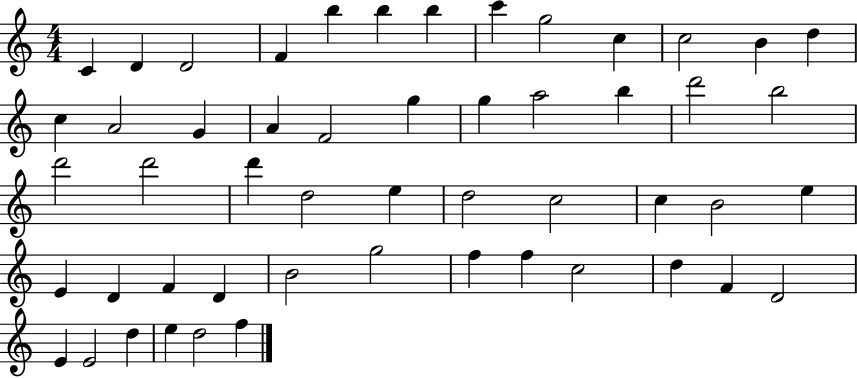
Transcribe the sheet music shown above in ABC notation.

X:1
T:
M:4/4
L:1/8
K:C
C2 D2 D4 | F2 b2 b2 b2 | c'2 g4 c2 | c4 B2 d2 |
c2 A4 G2 | A2 F4 g2 | g2 a4 b2 | d'4 b4 |
d'4 d'4 | d'2 d4 e2 | d4 c4 | c2 B4 e2 |
E2 D2 F2 D2 | B4 g4 | f2 f2 c4 | d2 F2 D4 |
E2 E4 d2 | e2 d4 f2 |]